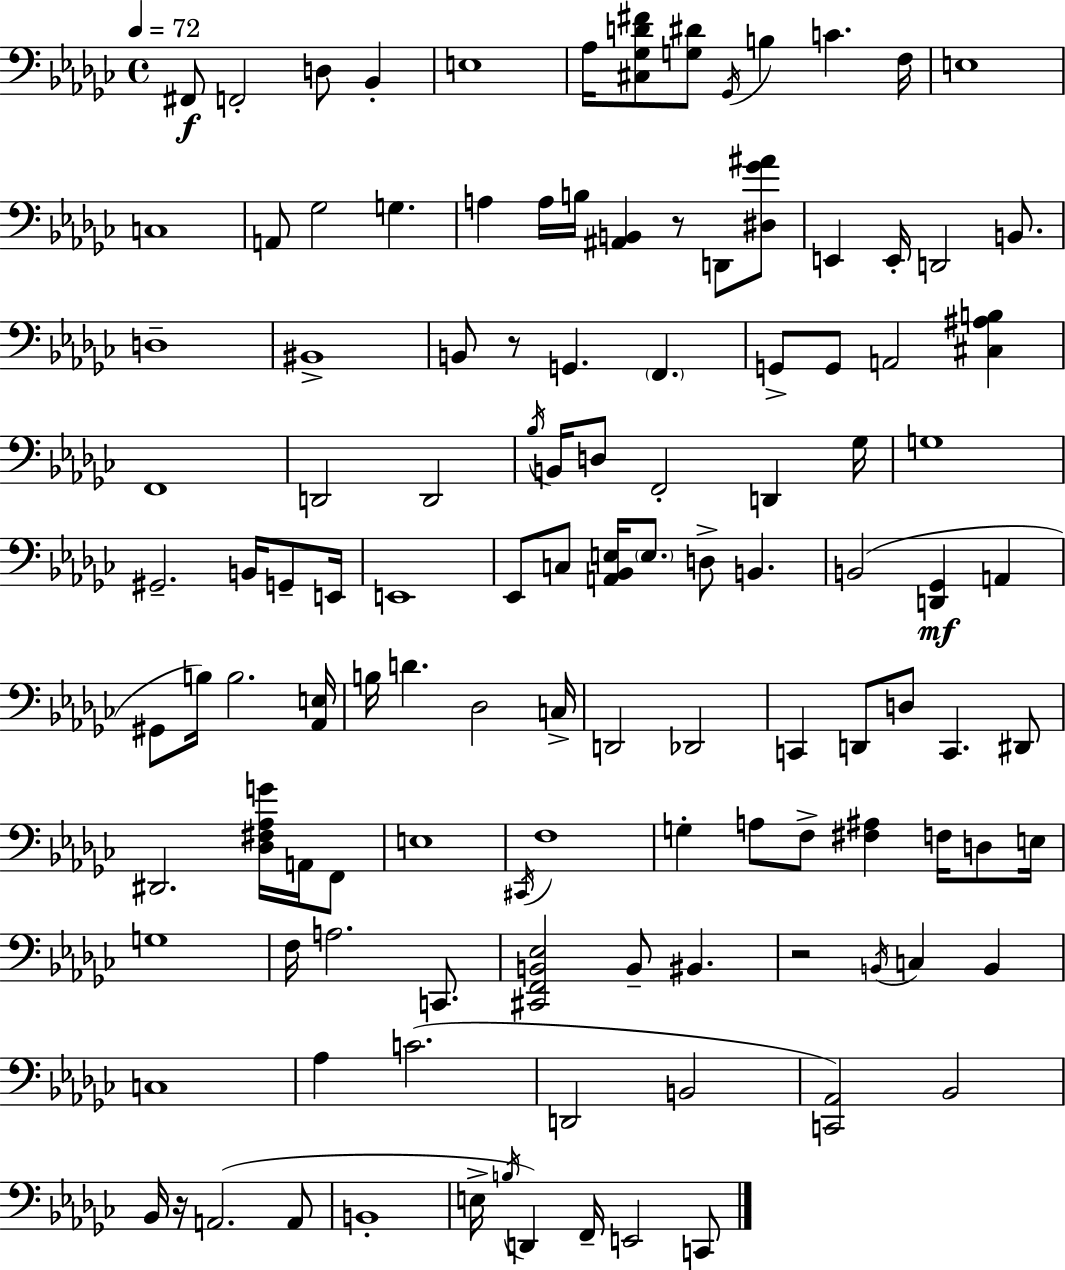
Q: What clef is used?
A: bass